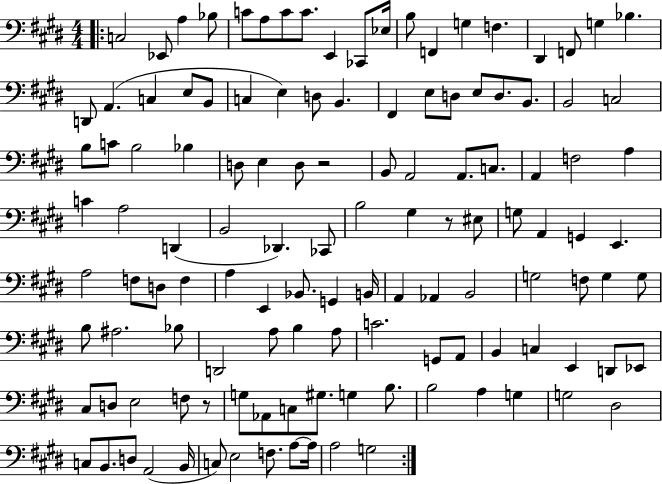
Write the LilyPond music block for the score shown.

{
  \clef bass
  \numericTimeSignature
  \time 4/4
  \key e \major
  \repeat volta 2 { \bar ".|:" c2 ees,8 a4 bes8 | c'8 a8 c'8 c'8. e,4 ces,8 ees16 | b8 f,4 g4 f4. | dis,4 f,8 g4 bes4. | \break d,8 a,4.( c4 e8 b,8 | c4 e4) d8 b,4. | fis,4 e8 d8 e8 d8. b,8. | b,2 c2 | \break b8 c'8 b2 bes4 | d8 e4 d8 r2 | b,8 a,2 a,8. c8. | a,4 f2 a4 | \break c'4 a2 d,4( | b,2 des,4.) ces,8 | b2 gis4 r8 eis8 | g8 a,4 g,4 e,4. | \break a2 f8 d8 f4 | a4 e,4 bes,8. g,4 b,16 | a,4 aes,4 b,2 | g2 f8 g4 g8 | \break b8 ais2. bes8 | d,2 a8 b4 a8 | c'2. g,8 a,8 | b,4 c4 e,4 d,8 ees,8 | \break cis8 d8 e2 f8 r8 | g8 aes,8 c8 gis8. g4 b8. | b2 a4 g4 | g2 dis2 | \break c8 b,8. d8 a,2( b,16 | c8) e2 f8. a8~ a16 | a2 g2 | }
}